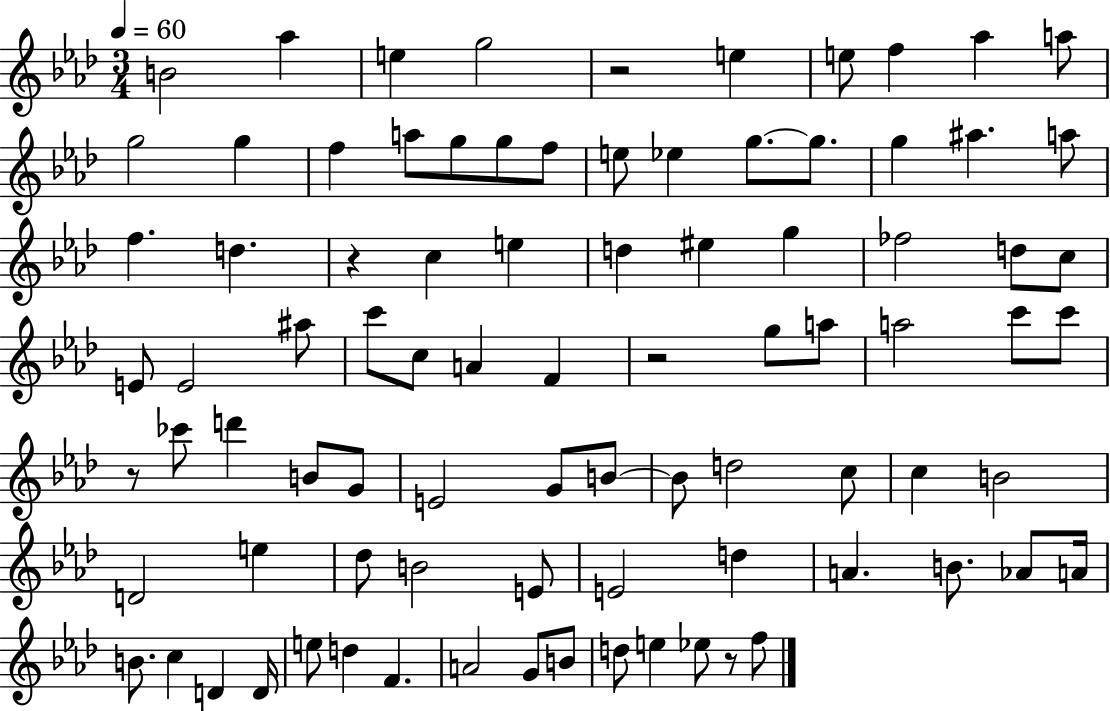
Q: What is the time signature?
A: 3/4